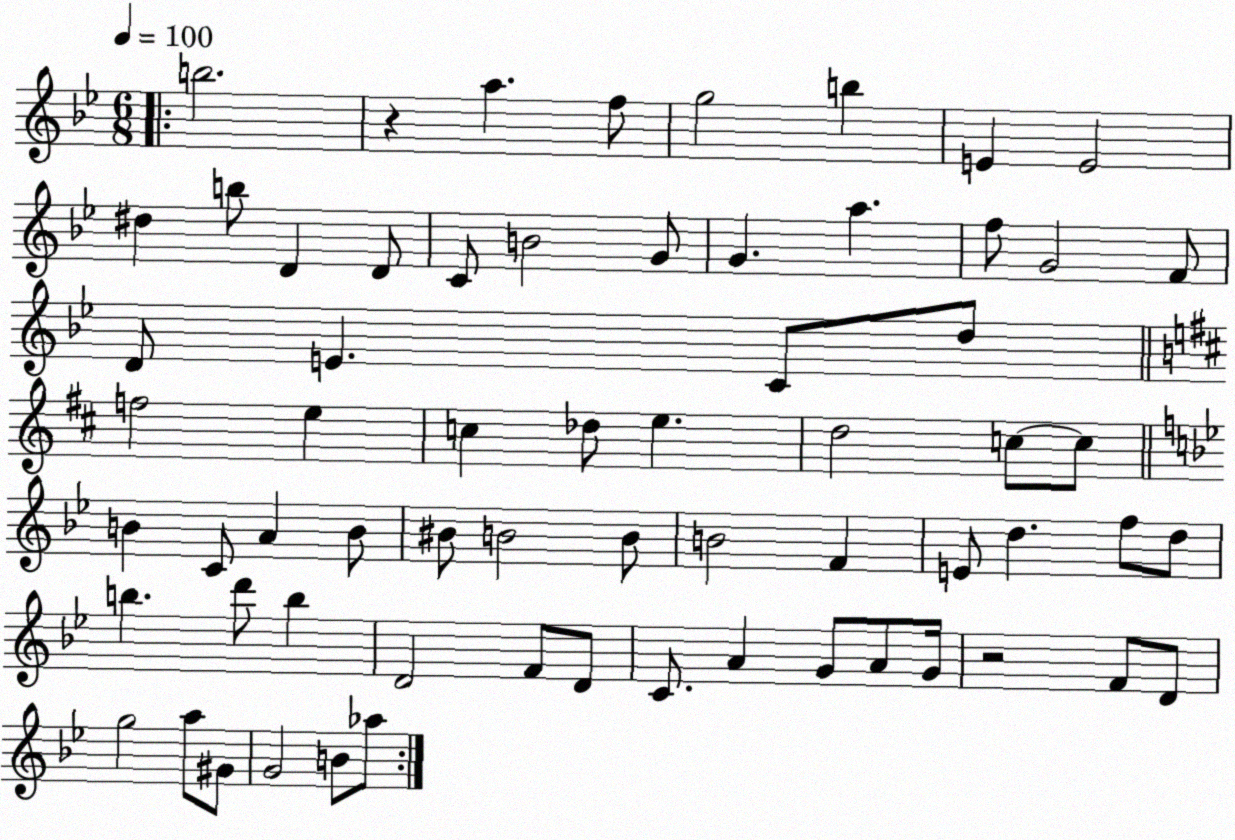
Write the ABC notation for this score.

X:1
T:
M:6/8
L:1/8
Q:1/4=100
K:Bb
|: =b6 | z2 a3 f | g4 =b2 | =E2 =E4 |
^d2 =b =D2 =D | C =B4 G | G3 a3 | f G4 F |
D =E3 C d ||
K:Bm
=f4 e2 | =c2 _d e3 | d4 =c- =c ||
K:Bb
=B2 C A2 =B | ^B =B4 =B | =B4 F2 | =E d3 f d |
=b3 d' =b2 | D4 F D | C3/2 A2 G A G/2 | z4 F D |
g4 a ^G | G4 =B _a :|